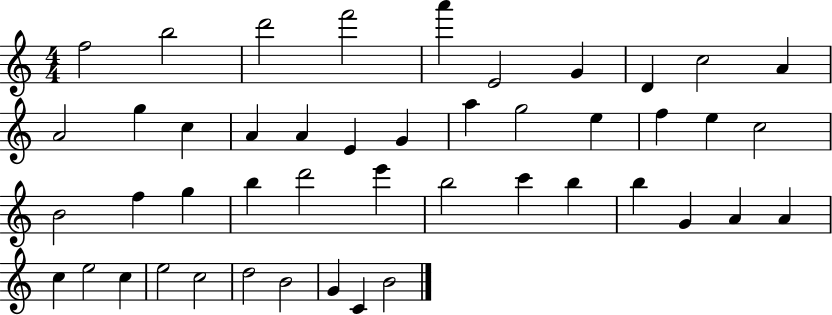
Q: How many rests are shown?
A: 0